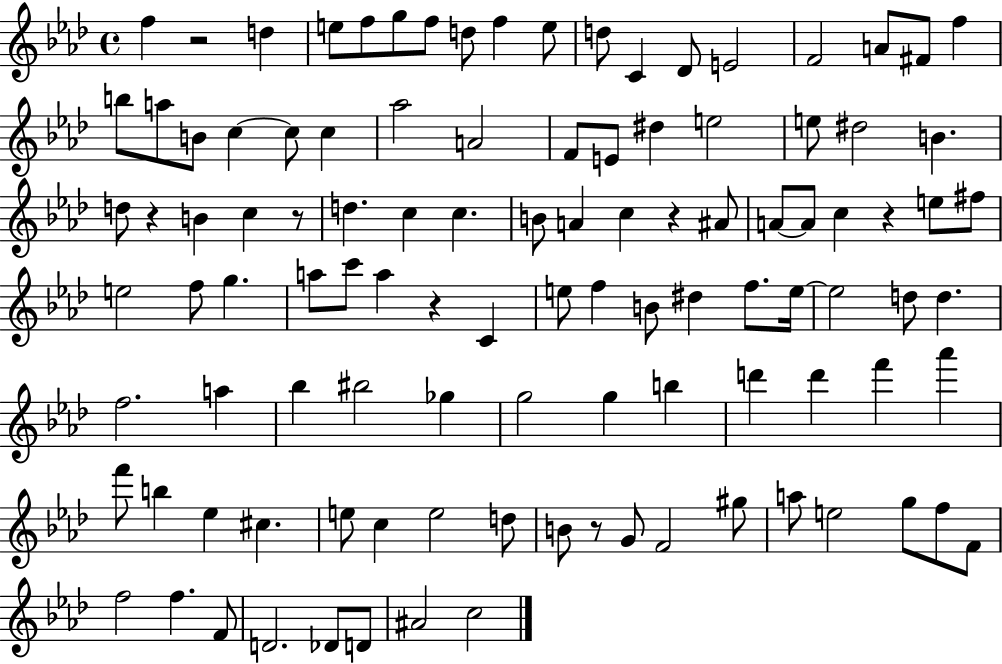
{
  \clef treble
  \time 4/4
  \defaultTimeSignature
  \key aes \major
  f''4 r2 d''4 | e''8 f''8 g''8 f''8 d''8 f''4 e''8 | d''8 c'4 des'8 e'2 | f'2 a'8 fis'8 f''4 | \break b''8 a''8 b'8 c''4~ c''8 c''4 | aes''2 a'2 | f'8 e'8 dis''4 e''2 | e''8 dis''2 b'4. | \break d''8 r4 b'4 c''4 r8 | d''4. c''4 c''4. | b'8 a'4 c''4 r4 ais'8 | a'8~ a'8 c''4 r4 e''8 fis''8 | \break e''2 f''8 g''4. | a''8 c'''8 a''4 r4 c'4 | e''8 f''4 b'8 dis''4 f''8. e''16~ | e''2 d''8 d''4. | \break f''2. a''4 | bes''4 bis''2 ges''4 | g''2 g''4 b''4 | d'''4 d'''4 f'''4 aes'''4 | \break f'''8 b''4 ees''4 cis''4. | e''8 c''4 e''2 d''8 | b'8 r8 g'8 f'2 gis''8 | a''8 e''2 g''8 f''8 f'8 | \break f''2 f''4. f'8 | d'2. des'8 d'8 | ais'2 c''2 | \bar "|."
}